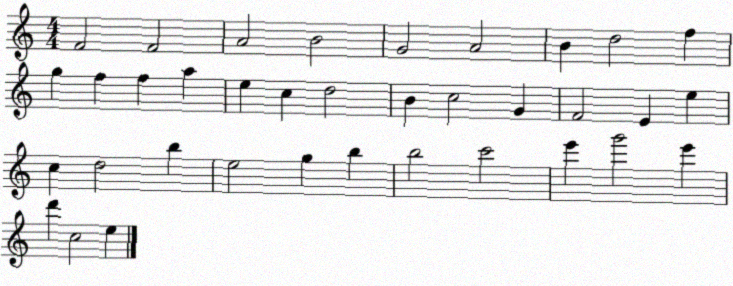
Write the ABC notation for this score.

X:1
T:
M:4/4
L:1/8
K:C
F4 F4 | A4 B4 | G4 A4 | B2 d4 f2 |
g2 f2 f2 a2 | e2 c2 d4 | B2 c4 G2 | F4 E2 e2 |
c2 d4 b2 | e4 g2 b2 | b4 c'4 | e'2 g'4 e'2 |
d'2 c4 e2 |]